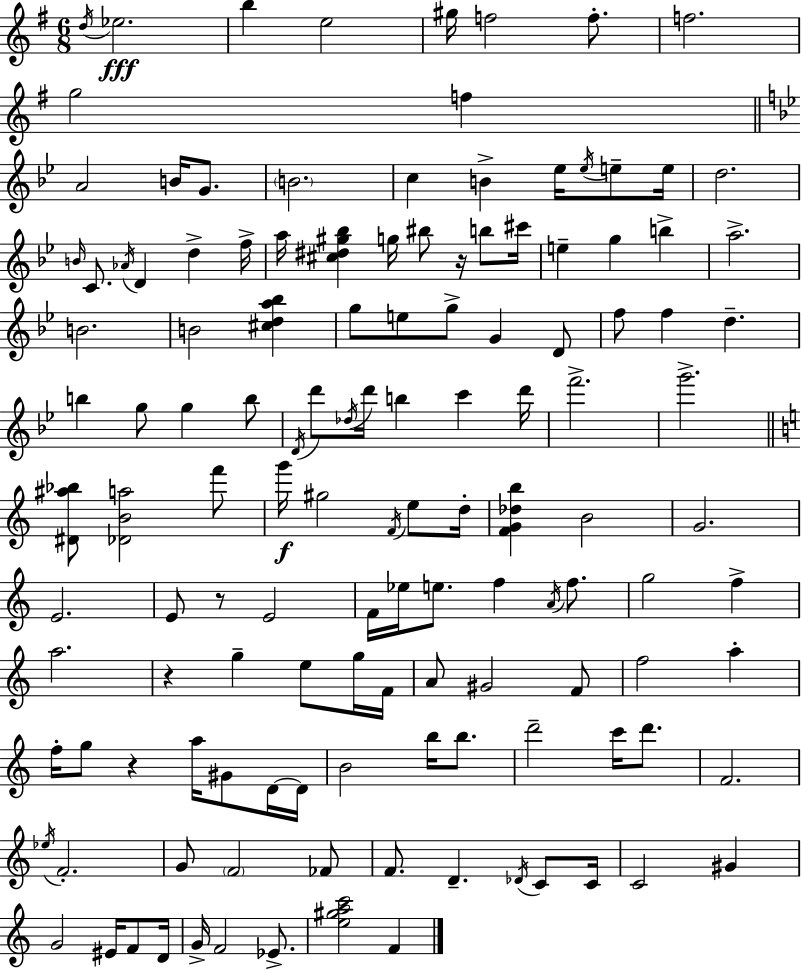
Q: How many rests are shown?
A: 4